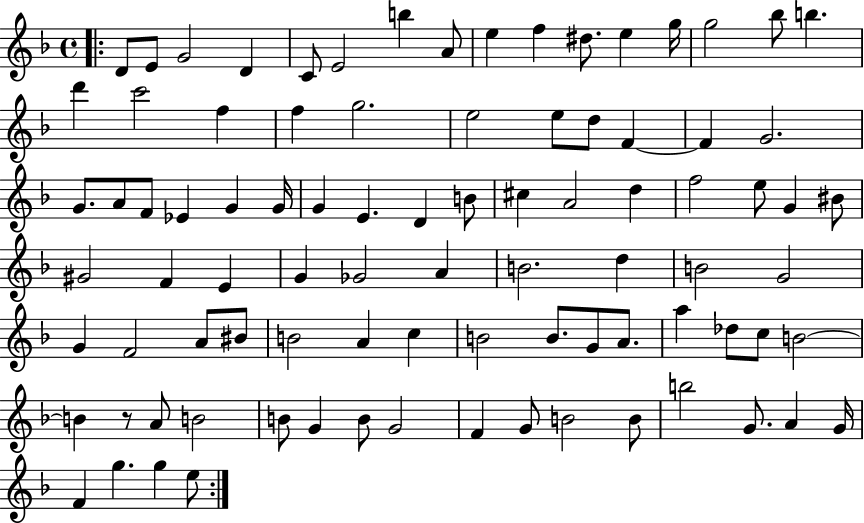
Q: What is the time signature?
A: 4/4